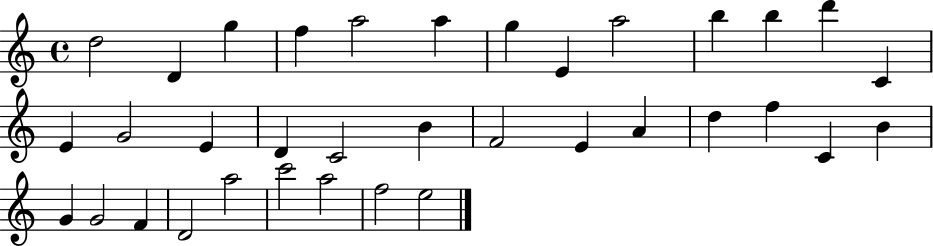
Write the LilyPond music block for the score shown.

{
  \clef treble
  \time 4/4
  \defaultTimeSignature
  \key c \major
  d''2 d'4 g''4 | f''4 a''2 a''4 | g''4 e'4 a''2 | b''4 b''4 d'''4 c'4 | \break e'4 g'2 e'4 | d'4 c'2 b'4 | f'2 e'4 a'4 | d''4 f''4 c'4 b'4 | \break g'4 g'2 f'4 | d'2 a''2 | c'''2 a''2 | f''2 e''2 | \break \bar "|."
}